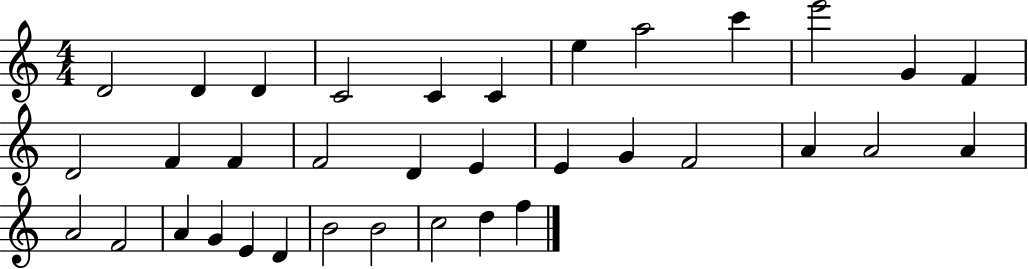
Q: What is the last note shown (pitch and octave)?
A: F5